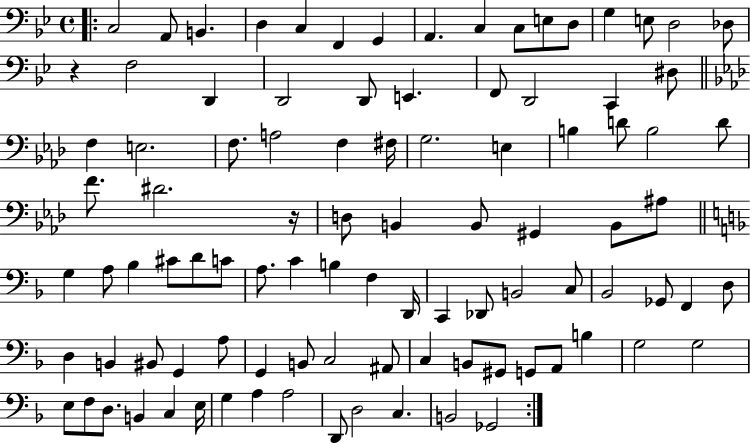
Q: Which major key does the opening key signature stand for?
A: Bb major